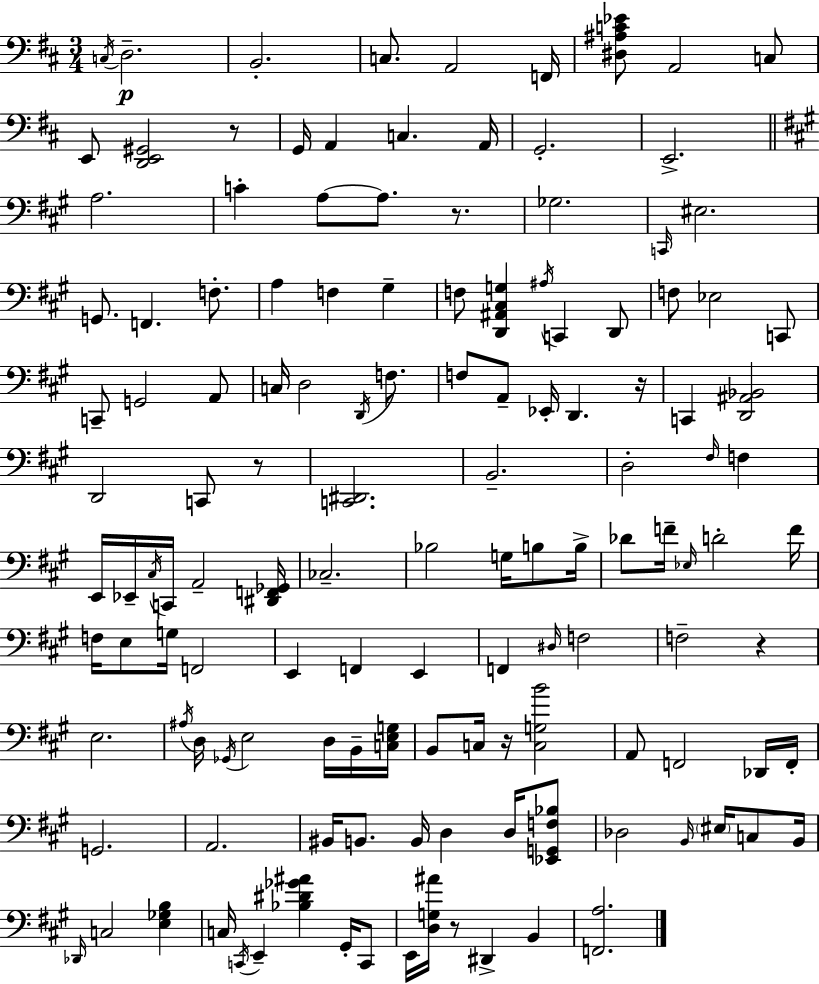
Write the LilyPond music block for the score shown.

{
  \clef bass
  \numericTimeSignature
  \time 3/4
  \key d \major
  \acciaccatura { c16 }\p d2.-- | b,2.-. | c8. a,2 f,16 | <dis ais c' ees'>8 a,2 c8 | \break e,8 <d, e, gis,>2 r8 | g,16 a,4 c4. a,16 | g,2.-. | e,2.-> | \break \bar "||" \break \key a \major a2. | c'4-. a8~ a8. r8. | ges2. | \grace { c,16 } eis2. | \break g,8. f,4. f8.-. | a4 f4 gis4-- | f8 <d, ais, cis g>4 \acciaccatura { ais16 } c,4 d,8 | f8 ees2 c,8 | \break c,8-- g,2 a,8 | c16 d2 \acciaccatura { d,16 } f8. | f8 a,8-- ees,16-. d,4. r16 | c,4 <d, ais, bes,>2 | \break d,2 c,8 r8 | <c, dis,>2. | b,2.-- | d2-. \grace { fis16 } f4 | \break e,16 ees,16-- \acciaccatura { cis16 } c,16 a,2-- <dis, f, ges,>16 | ces2.-- | bes2 g16 b8 b16-> | des'8 f'16-- \grace { ees16 } d'2-. f'16 | \break f16 e8 g16 f,2 | e,4 f,4 e,4 | f,4 \grace { dis16 } f2 | f2-- r4 | \break e2. | \acciaccatura { ais16 } d16 \acciaccatura { ges,16 } e2 d16 b,16-- <c e g>16 | b,8 c16 r16 <c g b'>2 | a,8 f,2 des,16 f,16-. | \break g,2. | a,2. | bis,16 b,8. b,16 d4 d16 <ees, g, f bes>8 | des2 \grace { b,16 } \parenthesize eis16 c8 b,16 | \break \grace { des,16 } c2 <e ges b>4 | c16 \acciaccatura { c,16 } e,4-- <bes dis' ges' ais'>4 gis,16-. c,8 | e,16 <d g ais'>16 r8 dis,4-> b,4 | <f, a>2. | \break \bar "|."
}